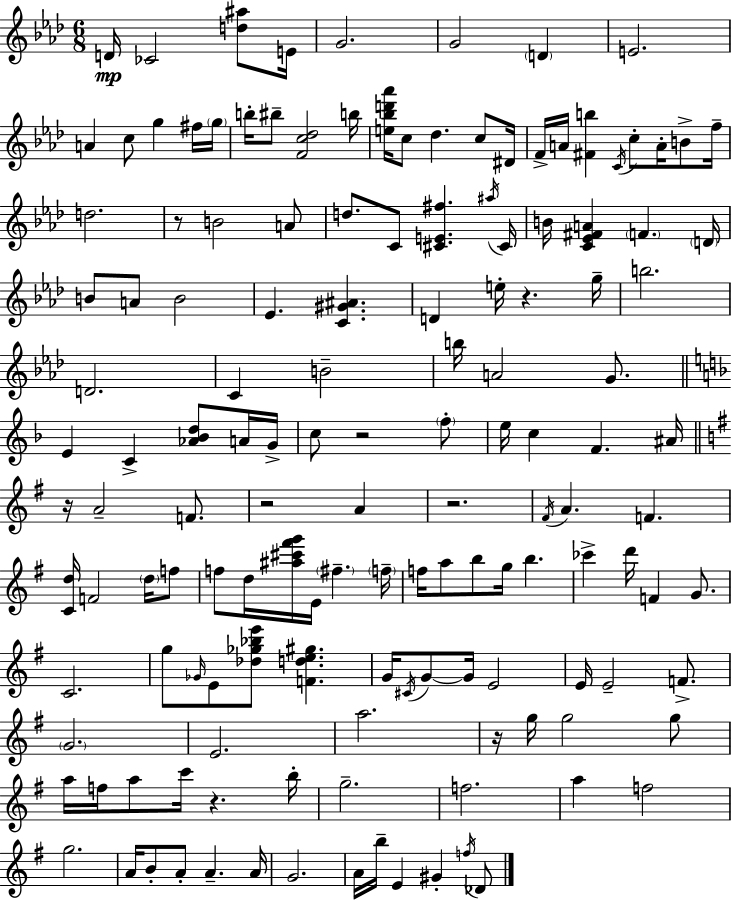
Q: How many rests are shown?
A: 8